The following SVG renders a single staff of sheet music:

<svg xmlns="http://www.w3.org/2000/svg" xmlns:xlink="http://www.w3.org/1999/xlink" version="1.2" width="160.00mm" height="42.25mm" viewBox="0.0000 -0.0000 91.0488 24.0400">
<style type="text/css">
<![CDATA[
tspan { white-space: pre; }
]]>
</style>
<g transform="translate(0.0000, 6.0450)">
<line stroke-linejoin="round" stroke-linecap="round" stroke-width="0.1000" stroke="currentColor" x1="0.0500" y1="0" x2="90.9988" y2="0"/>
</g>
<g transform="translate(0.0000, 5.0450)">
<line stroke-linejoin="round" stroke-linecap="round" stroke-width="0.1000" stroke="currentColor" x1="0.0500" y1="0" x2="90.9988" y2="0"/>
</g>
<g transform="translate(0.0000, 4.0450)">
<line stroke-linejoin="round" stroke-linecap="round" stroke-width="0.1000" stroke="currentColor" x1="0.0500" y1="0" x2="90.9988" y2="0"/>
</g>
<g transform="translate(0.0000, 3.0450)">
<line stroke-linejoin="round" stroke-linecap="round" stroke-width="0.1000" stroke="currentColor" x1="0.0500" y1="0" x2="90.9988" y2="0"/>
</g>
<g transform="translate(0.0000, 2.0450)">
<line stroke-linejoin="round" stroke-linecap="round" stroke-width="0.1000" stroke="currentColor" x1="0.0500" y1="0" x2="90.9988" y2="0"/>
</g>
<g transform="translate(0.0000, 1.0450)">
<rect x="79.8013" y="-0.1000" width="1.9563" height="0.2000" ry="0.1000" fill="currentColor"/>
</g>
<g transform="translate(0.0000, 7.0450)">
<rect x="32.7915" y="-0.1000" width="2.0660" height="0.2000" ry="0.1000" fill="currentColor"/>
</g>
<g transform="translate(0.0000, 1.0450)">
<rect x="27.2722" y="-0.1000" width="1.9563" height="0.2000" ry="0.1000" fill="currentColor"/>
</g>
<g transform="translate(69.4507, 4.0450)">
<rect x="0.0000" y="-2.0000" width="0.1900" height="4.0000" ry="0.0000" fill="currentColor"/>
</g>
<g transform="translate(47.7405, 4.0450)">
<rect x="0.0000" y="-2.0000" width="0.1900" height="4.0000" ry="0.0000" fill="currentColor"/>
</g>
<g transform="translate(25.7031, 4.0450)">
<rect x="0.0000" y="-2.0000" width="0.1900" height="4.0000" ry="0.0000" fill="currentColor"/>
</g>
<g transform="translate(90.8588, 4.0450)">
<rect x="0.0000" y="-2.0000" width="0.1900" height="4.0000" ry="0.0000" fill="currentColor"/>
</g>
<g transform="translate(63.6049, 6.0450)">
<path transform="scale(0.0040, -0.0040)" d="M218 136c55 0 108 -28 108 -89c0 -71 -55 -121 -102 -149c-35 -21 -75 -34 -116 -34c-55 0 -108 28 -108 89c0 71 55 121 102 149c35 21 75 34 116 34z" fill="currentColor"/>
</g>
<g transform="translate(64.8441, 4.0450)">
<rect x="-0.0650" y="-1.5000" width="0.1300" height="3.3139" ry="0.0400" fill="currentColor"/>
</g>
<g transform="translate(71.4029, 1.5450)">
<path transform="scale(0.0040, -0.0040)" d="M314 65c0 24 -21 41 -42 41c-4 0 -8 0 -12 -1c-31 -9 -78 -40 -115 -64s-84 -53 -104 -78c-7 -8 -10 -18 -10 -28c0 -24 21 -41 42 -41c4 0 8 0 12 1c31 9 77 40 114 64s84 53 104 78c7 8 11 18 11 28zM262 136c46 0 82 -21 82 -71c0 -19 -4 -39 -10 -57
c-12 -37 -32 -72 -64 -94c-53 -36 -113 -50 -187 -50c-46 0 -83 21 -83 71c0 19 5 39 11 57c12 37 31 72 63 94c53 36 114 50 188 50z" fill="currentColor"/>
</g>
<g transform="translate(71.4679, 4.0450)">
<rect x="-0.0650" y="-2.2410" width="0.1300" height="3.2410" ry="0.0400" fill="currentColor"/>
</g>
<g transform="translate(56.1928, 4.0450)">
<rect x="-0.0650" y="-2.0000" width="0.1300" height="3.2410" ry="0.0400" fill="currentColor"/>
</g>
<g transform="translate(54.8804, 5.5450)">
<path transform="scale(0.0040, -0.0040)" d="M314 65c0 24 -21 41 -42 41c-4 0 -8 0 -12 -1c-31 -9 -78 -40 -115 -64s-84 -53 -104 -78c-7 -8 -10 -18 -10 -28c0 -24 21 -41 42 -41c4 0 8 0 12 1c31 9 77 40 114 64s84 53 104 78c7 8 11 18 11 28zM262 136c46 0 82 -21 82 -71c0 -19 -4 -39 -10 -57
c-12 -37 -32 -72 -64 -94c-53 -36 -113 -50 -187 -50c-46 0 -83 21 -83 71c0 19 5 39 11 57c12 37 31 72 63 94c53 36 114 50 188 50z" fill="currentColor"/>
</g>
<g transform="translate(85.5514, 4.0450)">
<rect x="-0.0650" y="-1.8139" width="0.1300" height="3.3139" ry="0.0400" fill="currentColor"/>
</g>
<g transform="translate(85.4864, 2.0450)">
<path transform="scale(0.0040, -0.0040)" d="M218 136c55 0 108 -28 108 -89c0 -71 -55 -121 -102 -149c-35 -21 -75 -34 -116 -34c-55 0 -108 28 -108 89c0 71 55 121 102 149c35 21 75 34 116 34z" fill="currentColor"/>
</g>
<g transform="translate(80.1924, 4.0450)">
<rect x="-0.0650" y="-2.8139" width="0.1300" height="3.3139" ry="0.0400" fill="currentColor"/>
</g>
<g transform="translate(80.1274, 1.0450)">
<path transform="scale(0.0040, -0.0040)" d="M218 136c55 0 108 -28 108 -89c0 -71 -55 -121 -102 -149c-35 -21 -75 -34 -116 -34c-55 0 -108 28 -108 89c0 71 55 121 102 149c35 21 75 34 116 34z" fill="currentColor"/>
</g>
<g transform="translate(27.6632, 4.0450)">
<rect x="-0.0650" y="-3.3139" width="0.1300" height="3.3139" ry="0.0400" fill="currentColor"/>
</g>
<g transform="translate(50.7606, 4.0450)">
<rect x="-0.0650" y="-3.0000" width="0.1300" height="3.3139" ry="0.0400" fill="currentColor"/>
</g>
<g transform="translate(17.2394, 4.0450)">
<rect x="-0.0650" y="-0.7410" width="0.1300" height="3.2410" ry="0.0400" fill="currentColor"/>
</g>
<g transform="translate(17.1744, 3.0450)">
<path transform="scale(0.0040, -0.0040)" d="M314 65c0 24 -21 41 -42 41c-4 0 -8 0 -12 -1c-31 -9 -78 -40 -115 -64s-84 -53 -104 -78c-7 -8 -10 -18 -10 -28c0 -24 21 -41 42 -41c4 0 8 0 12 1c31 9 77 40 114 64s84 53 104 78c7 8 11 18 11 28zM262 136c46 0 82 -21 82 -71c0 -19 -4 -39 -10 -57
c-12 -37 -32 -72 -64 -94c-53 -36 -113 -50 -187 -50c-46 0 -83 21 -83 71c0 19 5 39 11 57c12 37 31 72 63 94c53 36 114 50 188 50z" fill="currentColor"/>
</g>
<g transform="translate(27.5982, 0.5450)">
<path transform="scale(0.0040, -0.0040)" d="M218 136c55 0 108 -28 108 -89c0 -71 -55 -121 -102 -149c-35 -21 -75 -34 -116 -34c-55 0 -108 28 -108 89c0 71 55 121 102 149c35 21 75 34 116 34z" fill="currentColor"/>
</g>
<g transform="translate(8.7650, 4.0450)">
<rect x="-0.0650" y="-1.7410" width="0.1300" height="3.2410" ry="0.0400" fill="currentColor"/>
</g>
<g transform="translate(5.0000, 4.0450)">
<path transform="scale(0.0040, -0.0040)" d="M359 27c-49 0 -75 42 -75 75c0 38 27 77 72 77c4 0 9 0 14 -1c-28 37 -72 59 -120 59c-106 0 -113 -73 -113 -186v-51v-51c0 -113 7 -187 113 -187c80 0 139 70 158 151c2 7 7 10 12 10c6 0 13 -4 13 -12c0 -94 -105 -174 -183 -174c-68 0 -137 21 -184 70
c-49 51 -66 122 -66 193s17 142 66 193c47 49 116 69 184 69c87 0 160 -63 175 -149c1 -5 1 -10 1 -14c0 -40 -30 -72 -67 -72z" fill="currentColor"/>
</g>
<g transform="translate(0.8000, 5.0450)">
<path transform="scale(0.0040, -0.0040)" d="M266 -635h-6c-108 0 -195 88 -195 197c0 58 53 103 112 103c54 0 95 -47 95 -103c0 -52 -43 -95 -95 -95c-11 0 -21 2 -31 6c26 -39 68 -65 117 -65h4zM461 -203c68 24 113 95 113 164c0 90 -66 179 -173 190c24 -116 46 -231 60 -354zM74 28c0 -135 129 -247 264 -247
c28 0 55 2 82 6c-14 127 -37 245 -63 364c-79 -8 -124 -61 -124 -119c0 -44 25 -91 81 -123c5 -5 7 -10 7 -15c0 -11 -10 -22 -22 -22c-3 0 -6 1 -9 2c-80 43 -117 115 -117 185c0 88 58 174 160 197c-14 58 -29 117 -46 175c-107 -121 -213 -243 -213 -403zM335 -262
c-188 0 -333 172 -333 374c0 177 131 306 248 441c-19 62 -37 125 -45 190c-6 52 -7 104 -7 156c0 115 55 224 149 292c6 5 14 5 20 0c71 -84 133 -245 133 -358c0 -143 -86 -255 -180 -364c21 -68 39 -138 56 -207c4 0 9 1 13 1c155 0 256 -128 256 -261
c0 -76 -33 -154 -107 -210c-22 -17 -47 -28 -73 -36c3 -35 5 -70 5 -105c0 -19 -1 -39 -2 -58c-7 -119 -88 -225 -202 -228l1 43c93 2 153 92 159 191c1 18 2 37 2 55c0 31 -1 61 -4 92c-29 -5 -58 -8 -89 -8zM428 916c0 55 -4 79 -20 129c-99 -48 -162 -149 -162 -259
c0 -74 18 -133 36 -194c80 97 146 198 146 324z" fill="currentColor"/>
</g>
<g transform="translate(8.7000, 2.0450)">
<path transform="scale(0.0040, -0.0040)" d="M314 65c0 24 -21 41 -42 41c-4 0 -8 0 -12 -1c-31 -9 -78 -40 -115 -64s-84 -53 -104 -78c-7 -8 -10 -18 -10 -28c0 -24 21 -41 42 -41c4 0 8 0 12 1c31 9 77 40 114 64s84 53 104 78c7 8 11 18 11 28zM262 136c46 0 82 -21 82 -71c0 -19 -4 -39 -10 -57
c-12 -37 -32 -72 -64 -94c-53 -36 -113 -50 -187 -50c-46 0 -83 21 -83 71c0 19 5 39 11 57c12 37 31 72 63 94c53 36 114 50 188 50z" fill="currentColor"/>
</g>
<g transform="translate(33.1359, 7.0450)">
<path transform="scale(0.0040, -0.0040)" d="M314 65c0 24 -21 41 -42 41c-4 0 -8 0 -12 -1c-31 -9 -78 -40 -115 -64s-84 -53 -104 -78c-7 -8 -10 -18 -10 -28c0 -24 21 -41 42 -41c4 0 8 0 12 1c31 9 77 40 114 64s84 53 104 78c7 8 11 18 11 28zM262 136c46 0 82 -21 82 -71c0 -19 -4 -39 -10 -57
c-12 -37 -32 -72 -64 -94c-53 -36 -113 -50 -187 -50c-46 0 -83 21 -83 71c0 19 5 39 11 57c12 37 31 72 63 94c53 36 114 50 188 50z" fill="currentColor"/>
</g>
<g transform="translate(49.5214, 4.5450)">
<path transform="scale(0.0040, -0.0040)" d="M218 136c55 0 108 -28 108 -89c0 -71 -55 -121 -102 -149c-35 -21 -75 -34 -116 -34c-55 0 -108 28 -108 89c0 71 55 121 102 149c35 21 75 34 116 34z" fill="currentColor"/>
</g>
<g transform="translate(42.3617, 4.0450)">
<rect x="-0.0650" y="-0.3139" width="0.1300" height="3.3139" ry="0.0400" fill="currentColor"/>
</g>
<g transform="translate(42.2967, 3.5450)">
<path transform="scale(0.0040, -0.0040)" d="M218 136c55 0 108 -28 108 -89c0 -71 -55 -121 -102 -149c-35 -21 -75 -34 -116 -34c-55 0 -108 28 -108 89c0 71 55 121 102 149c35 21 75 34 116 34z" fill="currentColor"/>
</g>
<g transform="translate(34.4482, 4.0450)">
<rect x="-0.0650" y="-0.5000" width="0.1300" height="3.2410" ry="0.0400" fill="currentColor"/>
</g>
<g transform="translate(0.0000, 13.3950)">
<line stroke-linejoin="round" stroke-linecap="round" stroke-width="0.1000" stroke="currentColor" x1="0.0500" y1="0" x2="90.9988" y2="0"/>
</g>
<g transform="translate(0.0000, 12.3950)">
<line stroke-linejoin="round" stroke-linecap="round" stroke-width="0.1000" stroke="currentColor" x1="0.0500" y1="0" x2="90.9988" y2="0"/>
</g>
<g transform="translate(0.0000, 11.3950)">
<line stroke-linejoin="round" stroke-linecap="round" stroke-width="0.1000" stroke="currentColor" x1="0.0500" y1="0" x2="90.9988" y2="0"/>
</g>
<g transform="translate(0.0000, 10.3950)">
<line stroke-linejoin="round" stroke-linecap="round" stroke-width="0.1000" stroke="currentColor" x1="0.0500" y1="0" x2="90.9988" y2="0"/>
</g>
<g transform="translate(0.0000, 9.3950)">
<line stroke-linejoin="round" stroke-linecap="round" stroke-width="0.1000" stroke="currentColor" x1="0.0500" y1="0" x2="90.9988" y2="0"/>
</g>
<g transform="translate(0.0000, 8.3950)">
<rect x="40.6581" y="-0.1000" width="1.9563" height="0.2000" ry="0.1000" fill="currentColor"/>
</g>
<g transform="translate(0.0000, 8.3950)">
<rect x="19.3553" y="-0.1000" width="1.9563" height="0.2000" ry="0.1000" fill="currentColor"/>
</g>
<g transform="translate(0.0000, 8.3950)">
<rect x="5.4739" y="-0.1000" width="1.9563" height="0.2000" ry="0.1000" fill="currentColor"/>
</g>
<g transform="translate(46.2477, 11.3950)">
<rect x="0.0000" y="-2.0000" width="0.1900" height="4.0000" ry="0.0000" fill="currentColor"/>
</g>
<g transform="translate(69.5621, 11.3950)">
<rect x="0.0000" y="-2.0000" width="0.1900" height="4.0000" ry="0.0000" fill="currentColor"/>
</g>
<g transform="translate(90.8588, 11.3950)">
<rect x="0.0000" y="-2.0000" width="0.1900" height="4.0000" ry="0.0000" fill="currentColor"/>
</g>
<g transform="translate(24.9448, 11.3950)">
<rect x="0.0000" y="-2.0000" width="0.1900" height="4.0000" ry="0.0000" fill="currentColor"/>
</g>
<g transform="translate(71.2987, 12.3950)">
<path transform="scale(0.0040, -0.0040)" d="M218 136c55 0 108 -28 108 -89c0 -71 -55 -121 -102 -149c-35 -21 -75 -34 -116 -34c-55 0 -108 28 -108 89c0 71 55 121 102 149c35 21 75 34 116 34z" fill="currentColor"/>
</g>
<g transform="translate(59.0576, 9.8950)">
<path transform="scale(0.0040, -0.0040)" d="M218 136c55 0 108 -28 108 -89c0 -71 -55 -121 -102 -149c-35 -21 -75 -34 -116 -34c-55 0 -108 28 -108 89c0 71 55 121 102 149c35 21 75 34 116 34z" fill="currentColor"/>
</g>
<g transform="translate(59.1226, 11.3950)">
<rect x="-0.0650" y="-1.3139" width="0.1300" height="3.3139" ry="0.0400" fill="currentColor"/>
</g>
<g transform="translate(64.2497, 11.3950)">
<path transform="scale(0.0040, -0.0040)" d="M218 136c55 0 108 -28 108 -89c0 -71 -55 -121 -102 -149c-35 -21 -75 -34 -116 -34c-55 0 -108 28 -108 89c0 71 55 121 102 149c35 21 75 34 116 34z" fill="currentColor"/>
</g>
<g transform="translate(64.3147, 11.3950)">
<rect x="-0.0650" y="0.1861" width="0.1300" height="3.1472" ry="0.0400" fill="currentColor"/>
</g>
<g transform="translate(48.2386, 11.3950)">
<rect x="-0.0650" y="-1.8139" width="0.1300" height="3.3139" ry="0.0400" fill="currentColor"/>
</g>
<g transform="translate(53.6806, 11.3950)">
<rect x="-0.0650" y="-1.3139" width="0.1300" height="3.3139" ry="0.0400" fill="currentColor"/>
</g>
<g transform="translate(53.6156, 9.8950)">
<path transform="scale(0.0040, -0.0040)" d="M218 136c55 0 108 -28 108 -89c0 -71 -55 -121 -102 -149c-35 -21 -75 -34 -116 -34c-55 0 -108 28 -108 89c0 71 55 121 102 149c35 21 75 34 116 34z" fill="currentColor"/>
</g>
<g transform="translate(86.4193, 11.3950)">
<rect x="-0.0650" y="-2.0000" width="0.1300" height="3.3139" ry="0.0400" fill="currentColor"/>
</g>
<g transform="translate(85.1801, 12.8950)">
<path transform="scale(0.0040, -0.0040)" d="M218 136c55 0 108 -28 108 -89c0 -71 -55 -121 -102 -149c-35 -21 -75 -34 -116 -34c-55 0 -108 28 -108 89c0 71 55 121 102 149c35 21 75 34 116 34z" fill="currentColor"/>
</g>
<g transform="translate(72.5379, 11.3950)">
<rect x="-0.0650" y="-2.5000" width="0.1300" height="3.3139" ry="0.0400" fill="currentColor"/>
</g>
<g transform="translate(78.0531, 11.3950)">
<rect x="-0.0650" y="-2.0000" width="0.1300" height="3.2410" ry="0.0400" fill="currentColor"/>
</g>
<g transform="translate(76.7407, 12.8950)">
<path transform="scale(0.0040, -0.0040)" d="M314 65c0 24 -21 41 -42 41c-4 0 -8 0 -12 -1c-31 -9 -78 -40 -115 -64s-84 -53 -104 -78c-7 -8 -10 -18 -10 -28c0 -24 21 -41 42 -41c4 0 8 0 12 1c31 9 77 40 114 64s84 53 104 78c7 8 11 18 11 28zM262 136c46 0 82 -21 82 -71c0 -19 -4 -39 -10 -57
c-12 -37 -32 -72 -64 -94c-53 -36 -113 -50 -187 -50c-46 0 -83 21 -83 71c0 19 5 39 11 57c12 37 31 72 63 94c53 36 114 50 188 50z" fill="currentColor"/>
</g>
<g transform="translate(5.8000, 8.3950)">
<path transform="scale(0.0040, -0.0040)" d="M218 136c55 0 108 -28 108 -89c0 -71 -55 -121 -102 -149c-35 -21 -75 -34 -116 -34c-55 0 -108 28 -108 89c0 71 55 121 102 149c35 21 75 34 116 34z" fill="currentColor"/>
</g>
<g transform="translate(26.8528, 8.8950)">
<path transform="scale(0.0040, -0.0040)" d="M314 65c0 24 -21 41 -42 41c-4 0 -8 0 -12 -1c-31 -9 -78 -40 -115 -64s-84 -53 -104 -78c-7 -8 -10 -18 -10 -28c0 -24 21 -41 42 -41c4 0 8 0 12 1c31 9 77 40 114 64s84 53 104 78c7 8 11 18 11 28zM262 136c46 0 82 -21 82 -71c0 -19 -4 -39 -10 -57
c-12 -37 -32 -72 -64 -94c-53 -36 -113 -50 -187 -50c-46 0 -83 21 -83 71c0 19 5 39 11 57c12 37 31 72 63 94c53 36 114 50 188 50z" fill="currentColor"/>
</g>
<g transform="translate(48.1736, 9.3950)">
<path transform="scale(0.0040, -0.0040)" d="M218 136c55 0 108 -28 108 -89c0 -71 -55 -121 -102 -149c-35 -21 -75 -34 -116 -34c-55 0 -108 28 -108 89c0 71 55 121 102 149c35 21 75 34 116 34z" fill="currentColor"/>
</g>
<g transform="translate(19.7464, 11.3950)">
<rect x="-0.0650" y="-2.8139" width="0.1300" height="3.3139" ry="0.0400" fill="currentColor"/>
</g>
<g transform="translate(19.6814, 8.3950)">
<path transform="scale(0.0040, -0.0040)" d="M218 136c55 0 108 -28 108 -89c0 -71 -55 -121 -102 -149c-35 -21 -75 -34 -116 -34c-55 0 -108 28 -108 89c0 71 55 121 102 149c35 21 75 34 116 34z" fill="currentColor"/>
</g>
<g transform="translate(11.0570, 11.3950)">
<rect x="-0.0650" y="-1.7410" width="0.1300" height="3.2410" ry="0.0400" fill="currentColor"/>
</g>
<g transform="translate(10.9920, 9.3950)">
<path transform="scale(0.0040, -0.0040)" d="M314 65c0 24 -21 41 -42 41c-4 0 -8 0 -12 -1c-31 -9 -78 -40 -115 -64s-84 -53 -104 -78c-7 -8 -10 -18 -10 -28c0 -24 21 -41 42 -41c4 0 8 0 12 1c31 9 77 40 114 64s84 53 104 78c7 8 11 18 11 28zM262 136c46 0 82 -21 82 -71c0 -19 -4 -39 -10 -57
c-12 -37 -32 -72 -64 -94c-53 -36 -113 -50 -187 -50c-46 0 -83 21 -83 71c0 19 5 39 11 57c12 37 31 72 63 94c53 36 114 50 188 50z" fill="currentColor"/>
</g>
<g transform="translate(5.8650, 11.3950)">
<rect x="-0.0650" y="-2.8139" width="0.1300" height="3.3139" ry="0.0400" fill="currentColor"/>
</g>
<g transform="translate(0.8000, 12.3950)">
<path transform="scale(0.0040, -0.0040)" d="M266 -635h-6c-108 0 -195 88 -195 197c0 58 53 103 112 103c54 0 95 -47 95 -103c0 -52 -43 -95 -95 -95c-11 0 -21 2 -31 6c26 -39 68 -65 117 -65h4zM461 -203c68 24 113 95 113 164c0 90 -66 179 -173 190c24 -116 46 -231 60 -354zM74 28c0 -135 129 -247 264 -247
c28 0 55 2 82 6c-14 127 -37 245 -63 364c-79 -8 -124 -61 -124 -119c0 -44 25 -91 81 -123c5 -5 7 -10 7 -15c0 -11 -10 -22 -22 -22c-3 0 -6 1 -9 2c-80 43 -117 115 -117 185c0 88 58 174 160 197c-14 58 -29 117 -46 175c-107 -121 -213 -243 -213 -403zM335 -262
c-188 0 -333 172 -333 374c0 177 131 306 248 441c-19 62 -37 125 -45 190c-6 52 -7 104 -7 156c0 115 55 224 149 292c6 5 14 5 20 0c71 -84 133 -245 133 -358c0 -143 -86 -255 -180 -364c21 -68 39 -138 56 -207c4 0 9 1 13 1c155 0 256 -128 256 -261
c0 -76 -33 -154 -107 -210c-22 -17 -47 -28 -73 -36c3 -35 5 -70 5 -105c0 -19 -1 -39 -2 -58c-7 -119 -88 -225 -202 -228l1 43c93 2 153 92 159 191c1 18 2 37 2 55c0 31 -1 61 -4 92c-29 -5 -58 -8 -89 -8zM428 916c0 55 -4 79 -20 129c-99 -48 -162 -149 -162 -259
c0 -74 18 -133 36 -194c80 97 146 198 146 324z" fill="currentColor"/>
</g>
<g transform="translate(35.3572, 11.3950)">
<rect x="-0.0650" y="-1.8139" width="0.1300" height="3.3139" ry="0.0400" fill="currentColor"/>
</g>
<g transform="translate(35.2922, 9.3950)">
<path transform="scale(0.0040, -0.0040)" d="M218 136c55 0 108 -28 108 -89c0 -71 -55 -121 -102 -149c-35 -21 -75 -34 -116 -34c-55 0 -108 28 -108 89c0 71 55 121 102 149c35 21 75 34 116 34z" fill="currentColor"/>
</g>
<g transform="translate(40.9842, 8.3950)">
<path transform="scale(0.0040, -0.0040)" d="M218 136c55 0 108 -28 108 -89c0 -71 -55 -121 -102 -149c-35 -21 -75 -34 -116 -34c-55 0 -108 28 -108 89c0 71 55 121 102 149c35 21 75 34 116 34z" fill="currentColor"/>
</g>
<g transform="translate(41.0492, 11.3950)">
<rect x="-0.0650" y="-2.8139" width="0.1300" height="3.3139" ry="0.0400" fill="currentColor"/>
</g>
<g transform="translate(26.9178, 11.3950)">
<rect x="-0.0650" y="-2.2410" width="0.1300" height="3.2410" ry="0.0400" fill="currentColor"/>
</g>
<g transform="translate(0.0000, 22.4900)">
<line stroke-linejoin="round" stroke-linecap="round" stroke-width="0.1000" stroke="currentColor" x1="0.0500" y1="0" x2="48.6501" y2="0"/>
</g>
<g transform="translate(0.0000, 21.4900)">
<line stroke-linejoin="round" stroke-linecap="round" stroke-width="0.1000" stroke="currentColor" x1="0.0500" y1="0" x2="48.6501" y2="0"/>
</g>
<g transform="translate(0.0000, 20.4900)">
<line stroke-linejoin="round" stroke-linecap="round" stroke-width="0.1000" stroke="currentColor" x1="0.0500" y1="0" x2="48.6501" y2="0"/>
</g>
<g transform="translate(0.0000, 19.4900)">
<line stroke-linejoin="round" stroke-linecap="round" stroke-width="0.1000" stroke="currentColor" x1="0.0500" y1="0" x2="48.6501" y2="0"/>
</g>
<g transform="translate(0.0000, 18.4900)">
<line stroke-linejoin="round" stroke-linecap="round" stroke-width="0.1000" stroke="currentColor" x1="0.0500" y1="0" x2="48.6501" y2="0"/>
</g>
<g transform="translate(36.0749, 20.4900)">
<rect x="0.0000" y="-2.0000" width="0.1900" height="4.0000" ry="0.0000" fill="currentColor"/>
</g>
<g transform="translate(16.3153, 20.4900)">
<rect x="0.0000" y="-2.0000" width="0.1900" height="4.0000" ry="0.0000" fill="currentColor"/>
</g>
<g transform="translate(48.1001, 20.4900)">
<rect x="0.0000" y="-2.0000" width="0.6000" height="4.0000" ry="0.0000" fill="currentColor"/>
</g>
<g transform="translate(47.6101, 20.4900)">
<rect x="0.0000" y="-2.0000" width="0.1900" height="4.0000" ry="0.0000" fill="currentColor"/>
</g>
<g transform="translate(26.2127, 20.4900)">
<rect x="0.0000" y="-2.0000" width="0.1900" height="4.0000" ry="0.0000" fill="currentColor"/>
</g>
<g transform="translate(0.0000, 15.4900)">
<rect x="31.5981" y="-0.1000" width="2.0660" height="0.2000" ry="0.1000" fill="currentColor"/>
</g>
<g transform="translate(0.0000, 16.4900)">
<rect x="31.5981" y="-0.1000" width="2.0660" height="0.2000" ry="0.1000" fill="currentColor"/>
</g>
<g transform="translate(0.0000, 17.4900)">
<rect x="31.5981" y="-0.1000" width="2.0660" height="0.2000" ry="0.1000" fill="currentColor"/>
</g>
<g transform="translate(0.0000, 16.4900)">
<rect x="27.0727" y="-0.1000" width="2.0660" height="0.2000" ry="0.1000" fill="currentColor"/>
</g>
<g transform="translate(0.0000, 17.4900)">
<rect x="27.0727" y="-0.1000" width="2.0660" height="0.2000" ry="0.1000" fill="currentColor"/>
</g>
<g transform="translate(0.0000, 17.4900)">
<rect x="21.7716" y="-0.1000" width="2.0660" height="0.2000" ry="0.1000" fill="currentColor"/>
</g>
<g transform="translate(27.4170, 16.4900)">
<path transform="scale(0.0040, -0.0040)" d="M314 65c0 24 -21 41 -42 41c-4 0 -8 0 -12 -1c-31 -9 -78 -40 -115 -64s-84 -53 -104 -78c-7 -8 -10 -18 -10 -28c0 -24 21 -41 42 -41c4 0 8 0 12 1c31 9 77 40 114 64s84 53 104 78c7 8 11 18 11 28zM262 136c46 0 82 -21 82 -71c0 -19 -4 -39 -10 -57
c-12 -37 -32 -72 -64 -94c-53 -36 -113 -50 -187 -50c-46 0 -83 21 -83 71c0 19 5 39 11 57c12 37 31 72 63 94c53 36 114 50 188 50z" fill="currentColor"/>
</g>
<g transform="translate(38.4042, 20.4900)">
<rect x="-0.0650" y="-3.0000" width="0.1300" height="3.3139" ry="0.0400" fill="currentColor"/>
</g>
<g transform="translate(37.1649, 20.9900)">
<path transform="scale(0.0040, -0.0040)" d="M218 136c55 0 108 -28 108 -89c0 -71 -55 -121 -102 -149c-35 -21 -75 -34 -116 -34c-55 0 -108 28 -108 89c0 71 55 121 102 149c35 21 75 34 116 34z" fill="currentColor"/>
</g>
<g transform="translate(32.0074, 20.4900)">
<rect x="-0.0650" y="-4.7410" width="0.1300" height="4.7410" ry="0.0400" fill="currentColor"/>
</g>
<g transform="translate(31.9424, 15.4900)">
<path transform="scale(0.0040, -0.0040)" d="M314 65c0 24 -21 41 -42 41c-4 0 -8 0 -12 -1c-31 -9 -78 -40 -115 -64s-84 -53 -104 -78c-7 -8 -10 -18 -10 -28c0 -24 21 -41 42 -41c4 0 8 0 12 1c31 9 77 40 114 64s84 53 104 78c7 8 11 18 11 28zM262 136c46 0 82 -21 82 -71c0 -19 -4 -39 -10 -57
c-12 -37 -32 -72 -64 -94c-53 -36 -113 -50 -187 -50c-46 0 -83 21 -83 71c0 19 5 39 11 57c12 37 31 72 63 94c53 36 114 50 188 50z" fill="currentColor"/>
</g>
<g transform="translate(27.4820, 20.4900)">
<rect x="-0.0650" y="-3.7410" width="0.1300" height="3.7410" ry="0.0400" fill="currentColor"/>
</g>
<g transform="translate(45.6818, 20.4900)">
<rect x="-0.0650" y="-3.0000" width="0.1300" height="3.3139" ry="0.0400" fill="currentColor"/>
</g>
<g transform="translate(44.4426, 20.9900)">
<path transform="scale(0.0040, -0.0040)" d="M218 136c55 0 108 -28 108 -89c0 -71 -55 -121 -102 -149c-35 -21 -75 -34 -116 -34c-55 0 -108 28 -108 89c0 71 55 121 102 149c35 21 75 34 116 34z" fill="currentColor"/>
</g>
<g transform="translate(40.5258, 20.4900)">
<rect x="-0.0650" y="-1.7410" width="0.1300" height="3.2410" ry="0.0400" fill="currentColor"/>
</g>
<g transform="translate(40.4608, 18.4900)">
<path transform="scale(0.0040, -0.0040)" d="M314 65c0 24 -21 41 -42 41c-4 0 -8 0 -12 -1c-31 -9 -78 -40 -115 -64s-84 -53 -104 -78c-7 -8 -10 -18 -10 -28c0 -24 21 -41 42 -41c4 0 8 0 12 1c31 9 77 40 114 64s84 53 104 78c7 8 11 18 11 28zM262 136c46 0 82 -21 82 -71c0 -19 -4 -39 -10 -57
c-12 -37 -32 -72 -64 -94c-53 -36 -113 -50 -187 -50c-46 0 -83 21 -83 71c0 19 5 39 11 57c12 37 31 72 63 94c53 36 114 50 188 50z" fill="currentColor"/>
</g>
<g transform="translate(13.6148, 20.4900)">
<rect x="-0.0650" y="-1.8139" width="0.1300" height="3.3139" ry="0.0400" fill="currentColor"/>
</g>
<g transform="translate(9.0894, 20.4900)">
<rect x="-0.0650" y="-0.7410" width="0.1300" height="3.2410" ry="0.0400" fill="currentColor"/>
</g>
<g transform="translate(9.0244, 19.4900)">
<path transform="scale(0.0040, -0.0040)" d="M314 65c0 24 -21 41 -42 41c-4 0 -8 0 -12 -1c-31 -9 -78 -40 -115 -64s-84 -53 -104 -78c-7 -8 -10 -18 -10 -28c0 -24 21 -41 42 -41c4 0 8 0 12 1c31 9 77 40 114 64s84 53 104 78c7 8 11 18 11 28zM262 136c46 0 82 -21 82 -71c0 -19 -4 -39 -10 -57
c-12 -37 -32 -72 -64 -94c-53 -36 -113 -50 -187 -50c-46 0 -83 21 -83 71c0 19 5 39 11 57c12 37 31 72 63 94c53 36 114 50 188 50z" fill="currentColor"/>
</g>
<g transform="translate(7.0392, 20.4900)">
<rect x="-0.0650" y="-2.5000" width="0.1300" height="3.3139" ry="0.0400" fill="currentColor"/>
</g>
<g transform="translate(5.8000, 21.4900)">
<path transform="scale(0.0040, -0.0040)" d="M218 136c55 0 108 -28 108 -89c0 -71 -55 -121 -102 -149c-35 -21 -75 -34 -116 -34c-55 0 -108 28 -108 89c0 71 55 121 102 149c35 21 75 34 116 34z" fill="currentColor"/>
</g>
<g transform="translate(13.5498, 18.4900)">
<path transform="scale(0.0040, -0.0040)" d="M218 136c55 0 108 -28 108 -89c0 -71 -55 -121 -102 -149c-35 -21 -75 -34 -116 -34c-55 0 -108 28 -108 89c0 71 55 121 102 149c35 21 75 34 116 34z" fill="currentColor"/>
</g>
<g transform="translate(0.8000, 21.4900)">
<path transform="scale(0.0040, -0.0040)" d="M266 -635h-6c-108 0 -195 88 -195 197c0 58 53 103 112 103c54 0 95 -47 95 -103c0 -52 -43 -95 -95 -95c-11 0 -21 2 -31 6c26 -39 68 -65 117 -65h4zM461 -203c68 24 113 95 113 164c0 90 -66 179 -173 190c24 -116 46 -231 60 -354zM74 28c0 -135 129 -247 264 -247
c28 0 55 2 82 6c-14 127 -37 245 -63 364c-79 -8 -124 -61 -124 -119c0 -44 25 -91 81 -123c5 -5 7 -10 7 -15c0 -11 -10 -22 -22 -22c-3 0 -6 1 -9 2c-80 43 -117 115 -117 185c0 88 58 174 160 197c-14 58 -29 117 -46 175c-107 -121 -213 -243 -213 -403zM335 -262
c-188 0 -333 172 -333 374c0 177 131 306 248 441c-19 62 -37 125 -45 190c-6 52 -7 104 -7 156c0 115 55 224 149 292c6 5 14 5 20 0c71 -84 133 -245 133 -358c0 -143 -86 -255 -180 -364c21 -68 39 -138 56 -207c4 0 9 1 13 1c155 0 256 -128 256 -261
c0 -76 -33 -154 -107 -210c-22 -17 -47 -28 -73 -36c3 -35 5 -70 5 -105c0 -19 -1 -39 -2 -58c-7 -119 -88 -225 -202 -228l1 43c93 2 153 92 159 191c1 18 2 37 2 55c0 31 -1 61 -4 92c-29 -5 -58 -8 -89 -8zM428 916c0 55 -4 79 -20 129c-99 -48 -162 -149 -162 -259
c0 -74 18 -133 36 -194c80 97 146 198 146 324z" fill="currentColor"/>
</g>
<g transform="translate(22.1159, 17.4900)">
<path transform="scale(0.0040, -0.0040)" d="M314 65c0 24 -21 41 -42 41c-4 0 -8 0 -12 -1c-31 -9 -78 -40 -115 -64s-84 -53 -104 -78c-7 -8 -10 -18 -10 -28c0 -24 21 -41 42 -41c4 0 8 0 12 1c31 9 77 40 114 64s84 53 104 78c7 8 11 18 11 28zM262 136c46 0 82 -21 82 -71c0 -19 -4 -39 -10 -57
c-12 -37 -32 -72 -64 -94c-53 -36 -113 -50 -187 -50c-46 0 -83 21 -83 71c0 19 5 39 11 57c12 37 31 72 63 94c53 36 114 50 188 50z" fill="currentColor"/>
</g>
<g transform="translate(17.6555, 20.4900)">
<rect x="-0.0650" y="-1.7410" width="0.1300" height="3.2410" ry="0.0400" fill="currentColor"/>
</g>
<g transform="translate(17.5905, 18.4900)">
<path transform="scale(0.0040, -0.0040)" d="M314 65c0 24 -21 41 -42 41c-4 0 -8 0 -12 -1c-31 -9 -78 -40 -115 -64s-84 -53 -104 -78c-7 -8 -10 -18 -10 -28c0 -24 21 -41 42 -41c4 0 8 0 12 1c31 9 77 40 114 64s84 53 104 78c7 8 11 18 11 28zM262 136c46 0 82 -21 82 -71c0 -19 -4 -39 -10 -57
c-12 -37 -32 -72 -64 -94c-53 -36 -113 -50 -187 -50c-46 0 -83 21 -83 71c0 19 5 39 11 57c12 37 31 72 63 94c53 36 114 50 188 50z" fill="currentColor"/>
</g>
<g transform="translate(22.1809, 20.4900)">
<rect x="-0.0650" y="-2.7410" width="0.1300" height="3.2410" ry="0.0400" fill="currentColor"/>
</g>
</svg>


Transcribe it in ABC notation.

X:1
T:
M:C
L:1/8
K:C
f4 d4 | b2 C4 c2 | A2 F4 E2 | g4 a2 f2 |
a2 f4 a2 | g4 f2 a2 | f2 e2 e2 B2 | G2 F4 F2 |
G2 d4 f2 | f4 a4 | c'4 e'4 | A2 f4 A2 |]